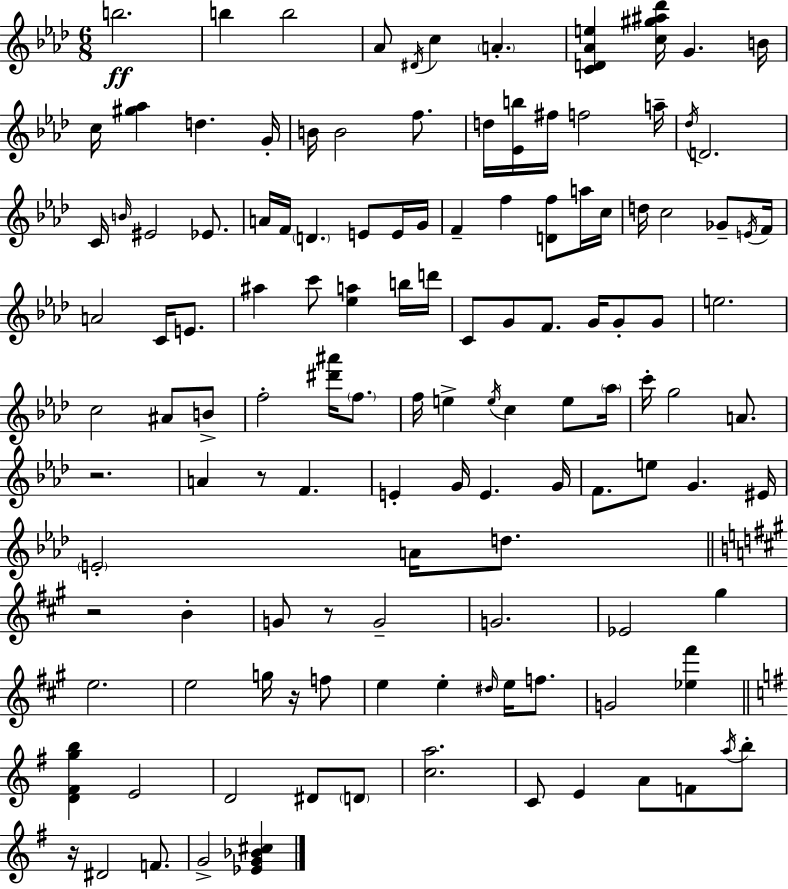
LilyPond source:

{
  \clef treble
  \numericTimeSignature
  \time 6/8
  \key aes \major
  b''2.\ff | b''4 b''2 | aes'8 \acciaccatura { dis'16 } c''4 \parenthesize a'4.-. | <c' d' aes' e''>4 <c'' gis'' ais'' des'''>16 g'4. b'16 | \break c''16 <gis'' aes''>4 d''4. g'16-. | b'16 b'2 f''8. | d''16 <ees' b''>16 fis''16 f''2 a''16-- | \acciaccatura { des''16 } d'2. | \break c'16 \grace { b'16 } eis'2 ees'8. | a'16 f'16 \parenthesize d'4. e'8 e'16 g'16 | f'4-- f''4 <d' f''>8 a''16 c''16 | d''16 c''2 ges'8-- \acciaccatura { e'16 } f'16 | \break a'2 c'16 e'8. | ais''4 c'''8 <ees'' a''>4 b''16 d'''16 | c'8 g'8 f'8. g'16 g'8-. g'8 | e''2. | \break c''2 ais'8 b'8-> | f''2-. <dis''' ais'''>16 \parenthesize f''8. | f''16 e''4-> \acciaccatura { e''16 } c''4 e''8 \parenthesize aes''16 | c'''16-. g''2 a'8. | \break r2. | a'4 r8 f'4. | e'4-. g'16 e'4. g'16 | f'8. e''8 g'4. eis'16 | \break \parenthesize e'2-. a'16 d''8. | \bar "||" \break \key a \major r2 b'4-. | g'8 r8 g'2-- | g'2. | ees'2 gis''4 | \break e''2. | e''2 g''16 r16 f''8 | e''4 e''4-. \grace { dis''16 } e''16 f''8. | g'2 <ees'' fis'''>4 | \break \bar "||" \break \key g \major <d' fis' g'' b''>4 e'2 | d'2 dis'8 \parenthesize d'8 | <c'' a''>2. | c'8 e'4 a'8 f'8 \acciaccatura { a''16 } b''8-. | \break r16 dis'2 f'8. | g'2-> <ees' g' bes' cis''>4 | \bar "|."
}